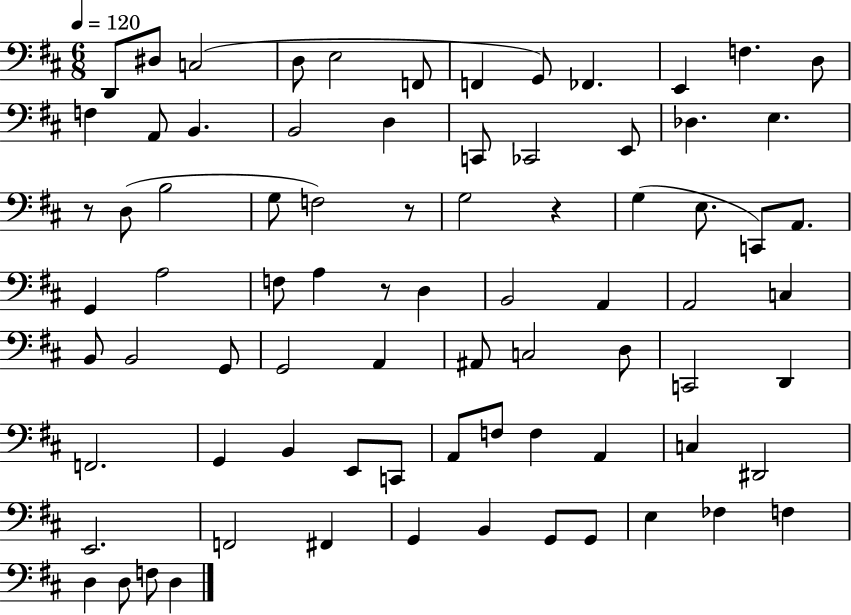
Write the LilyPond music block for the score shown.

{
  \clef bass
  \numericTimeSignature
  \time 6/8
  \key d \major
  \tempo 4 = 120
  d,8 dis8 c2( | d8 e2 f,8 | f,4 g,8) fes,4. | e,4 f4. d8 | \break f4 a,8 b,4. | b,2 d4 | c,8 ces,2 e,8 | des4. e4. | \break r8 d8( b2 | g8 f2) r8 | g2 r4 | g4( e8. c,8) a,8. | \break g,4 a2 | f8 a4 r8 d4 | b,2 a,4 | a,2 c4 | \break b,8 b,2 g,8 | g,2 a,4 | ais,8 c2 d8 | c,2 d,4 | \break f,2. | g,4 b,4 e,8 c,8 | a,8 f8 f4 a,4 | c4 dis,2 | \break e,2. | f,2 fis,4 | g,4 b,4 g,8 g,8 | e4 fes4 f4 | \break d4 d8 f8 d4 | \bar "|."
}